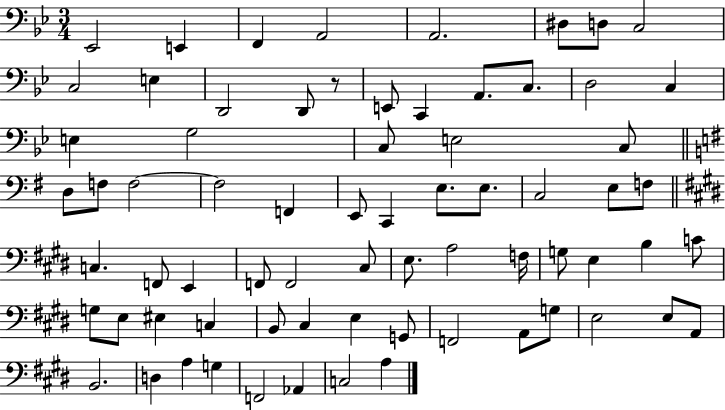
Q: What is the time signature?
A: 3/4